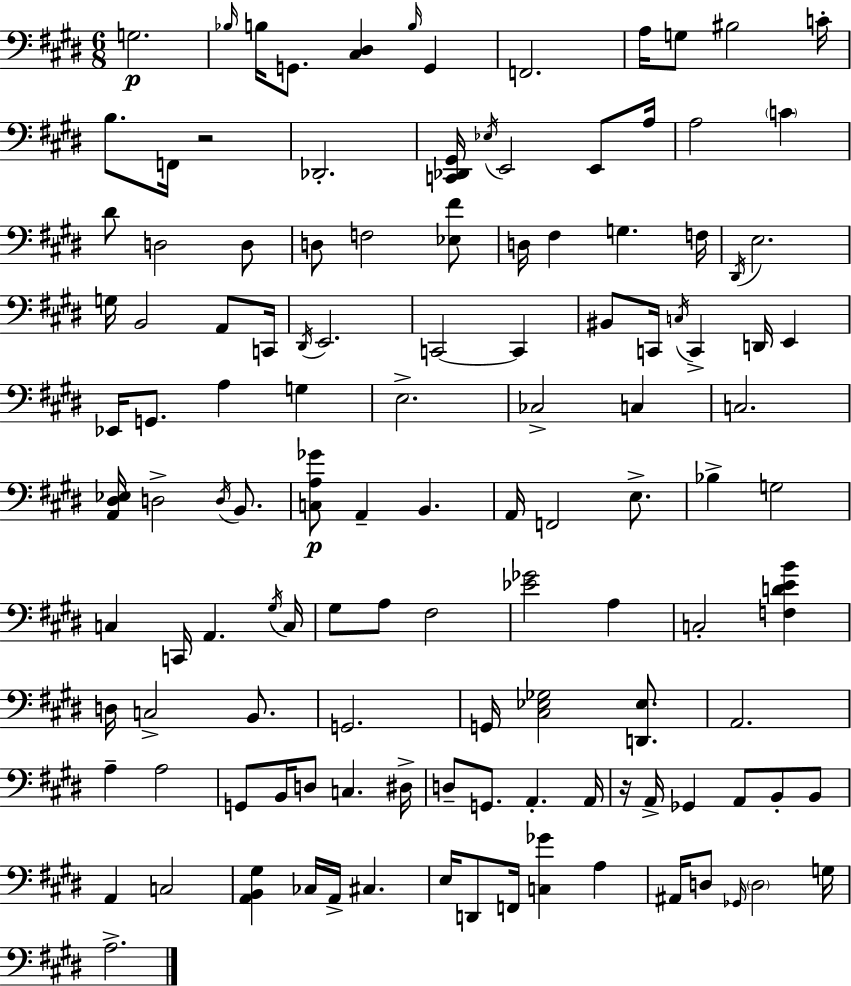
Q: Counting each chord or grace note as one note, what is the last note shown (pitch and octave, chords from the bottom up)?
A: A3